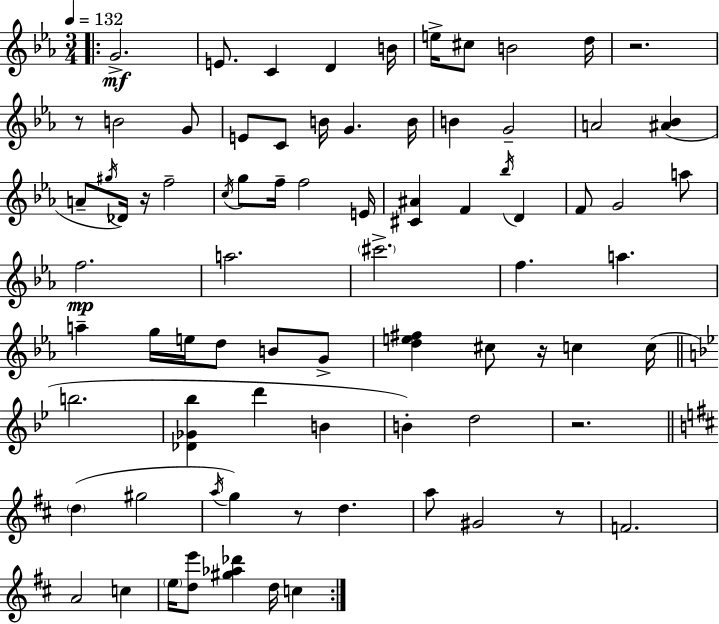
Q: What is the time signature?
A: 3/4